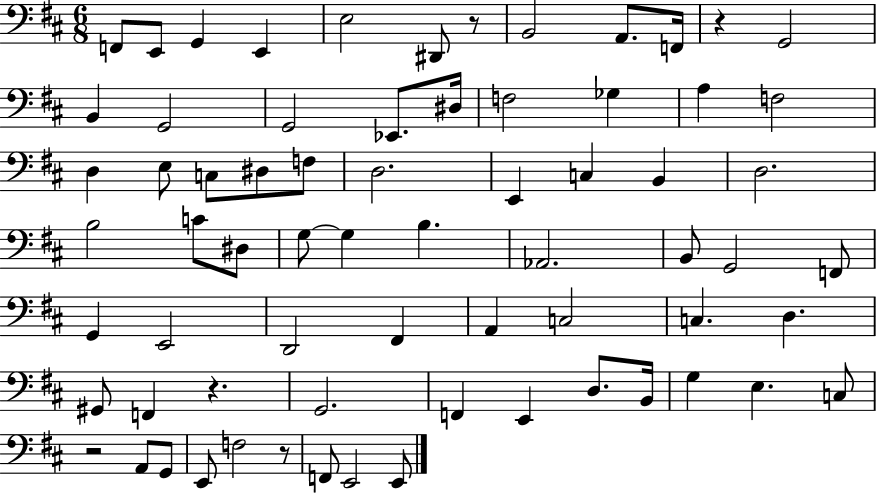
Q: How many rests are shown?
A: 5